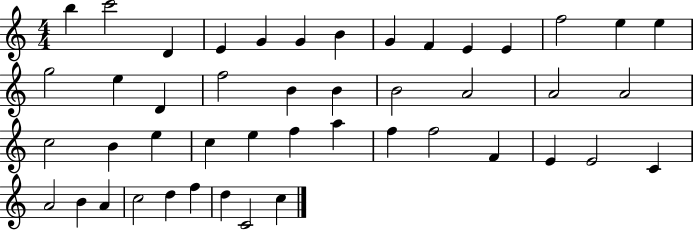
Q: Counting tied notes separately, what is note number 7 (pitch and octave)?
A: B4